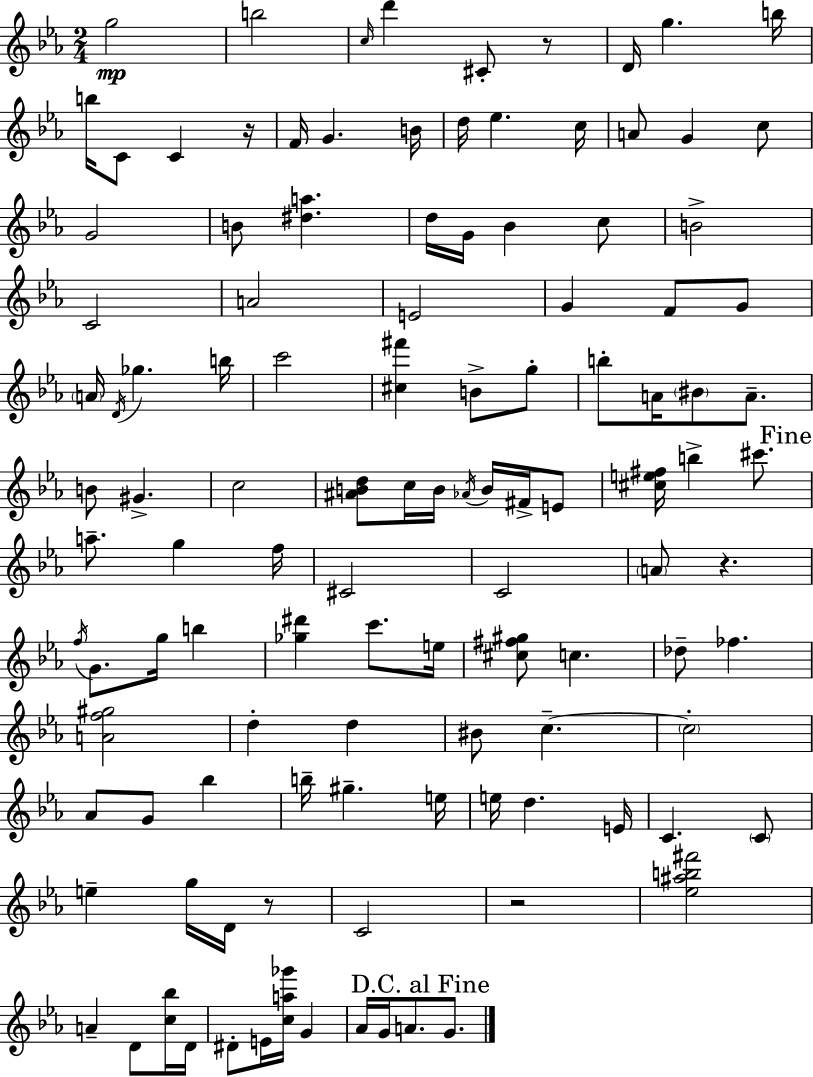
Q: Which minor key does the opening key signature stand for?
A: C minor